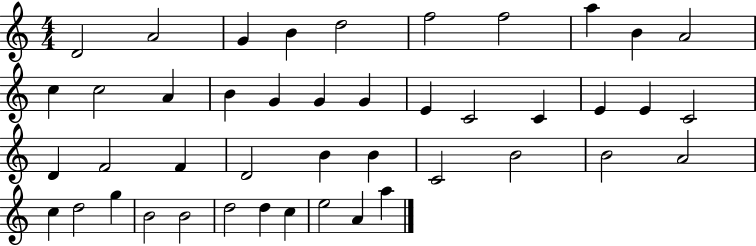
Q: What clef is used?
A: treble